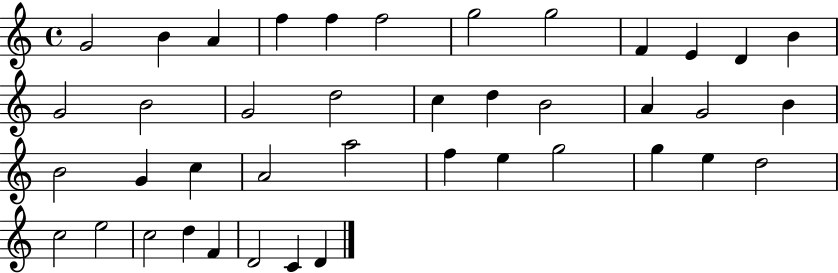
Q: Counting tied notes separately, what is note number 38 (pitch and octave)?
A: F4